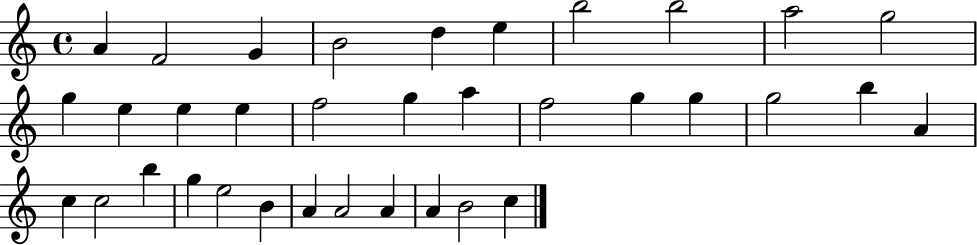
X:1
T:
M:C
L:1/8
K:C
A2 F4 G2 | B4 d2 e2 | b4 b4 | a4 g4 |
g2 e2 e2 e2 | f4 g2 a2 | f4 g2 g2 | g4 b2 A2 |
c2 c4 b2 | g2 e4 B2 | A2 A4 A2 | A2 B4 c2 |]